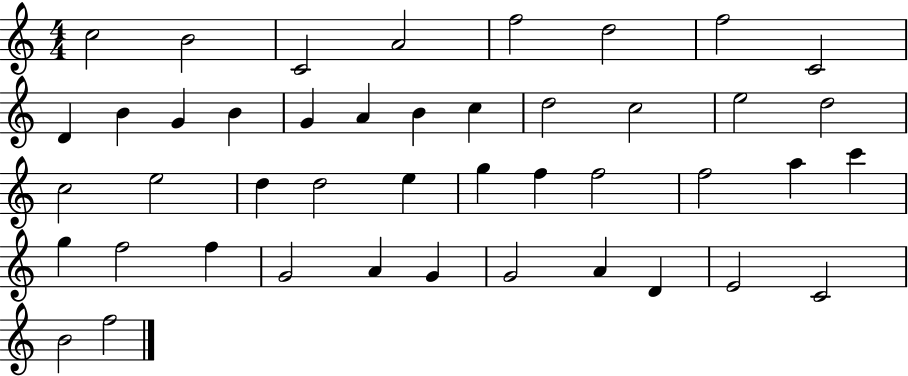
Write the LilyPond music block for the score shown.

{
  \clef treble
  \numericTimeSignature
  \time 4/4
  \key c \major
  c''2 b'2 | c'2 a'2 | f''2 d''2 | f''2 c'2 | \break d'4 b'4 g'4 b'4 | g'4 a'4 b'4 c''4 | d''2 c''2 | e''2 d''2 | \break c''2 e''2 | d''4 d''2 e''4 | g''4 f''4 f''2 | f''2 a''4 c'''4 | \break g''4 f''2 f''4 | g'2 a'4 g'4 | g'2 a'4 d'4 | e'2 c'2 | \break b'2 f''2 | \bar "|."
}